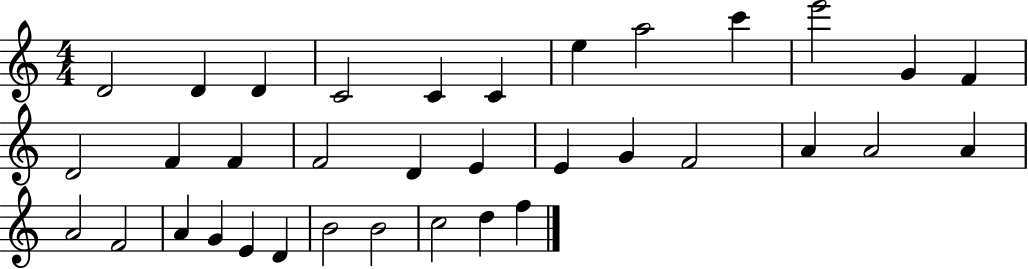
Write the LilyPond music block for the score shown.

{
  \clef treble
  \numericTimeSignature
  \time 4/4
  \key c \major
  d'2 d'4 d'4 | c'2 c'4 c'4 | e''4 a''2 c'''4 | e'''2 g'4 f'4 | \break d'2 f'4 f'4 | f'2 d'4 e'4 | e'4 g'4 f'2 | a'4 a'2 a'4 | \break a'2 f'2 | a'4 g'4 e'4 d'4 | b'2 b'2 | c''2 d''4 f''4 | \break \bar "|."
}